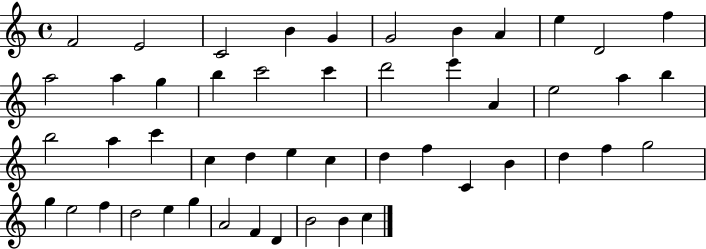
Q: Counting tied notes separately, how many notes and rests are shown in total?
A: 49